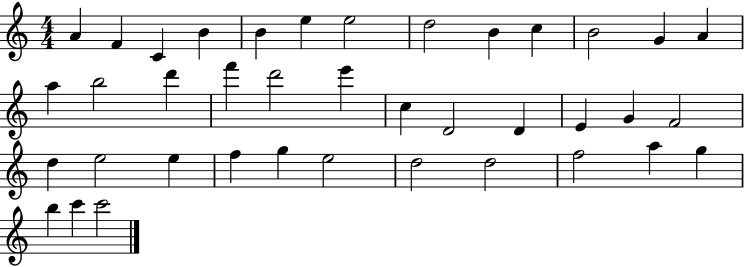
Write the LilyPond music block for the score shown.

{
  \clef treble
  \numericTimeSignature
  \time 4/4
  \key c \major
  a'4 f'4 c'4 b'4 | b'4 e''4 e''2 | d''2 b'4 c''4 | b'2 g'4 a'4 | \break a''4 b''2 d'''4 | f'''4 d'''2 e'''4 | c''4 d'2 d'4 | e'4 g'4 f'2 | \break d''4 e''2 e''4 | f''4 g''4 e''2 | d''2 d''2 | f''2 a''4 g''4 | \break b''4 c'''4 c'''2 | \bar "|."
}